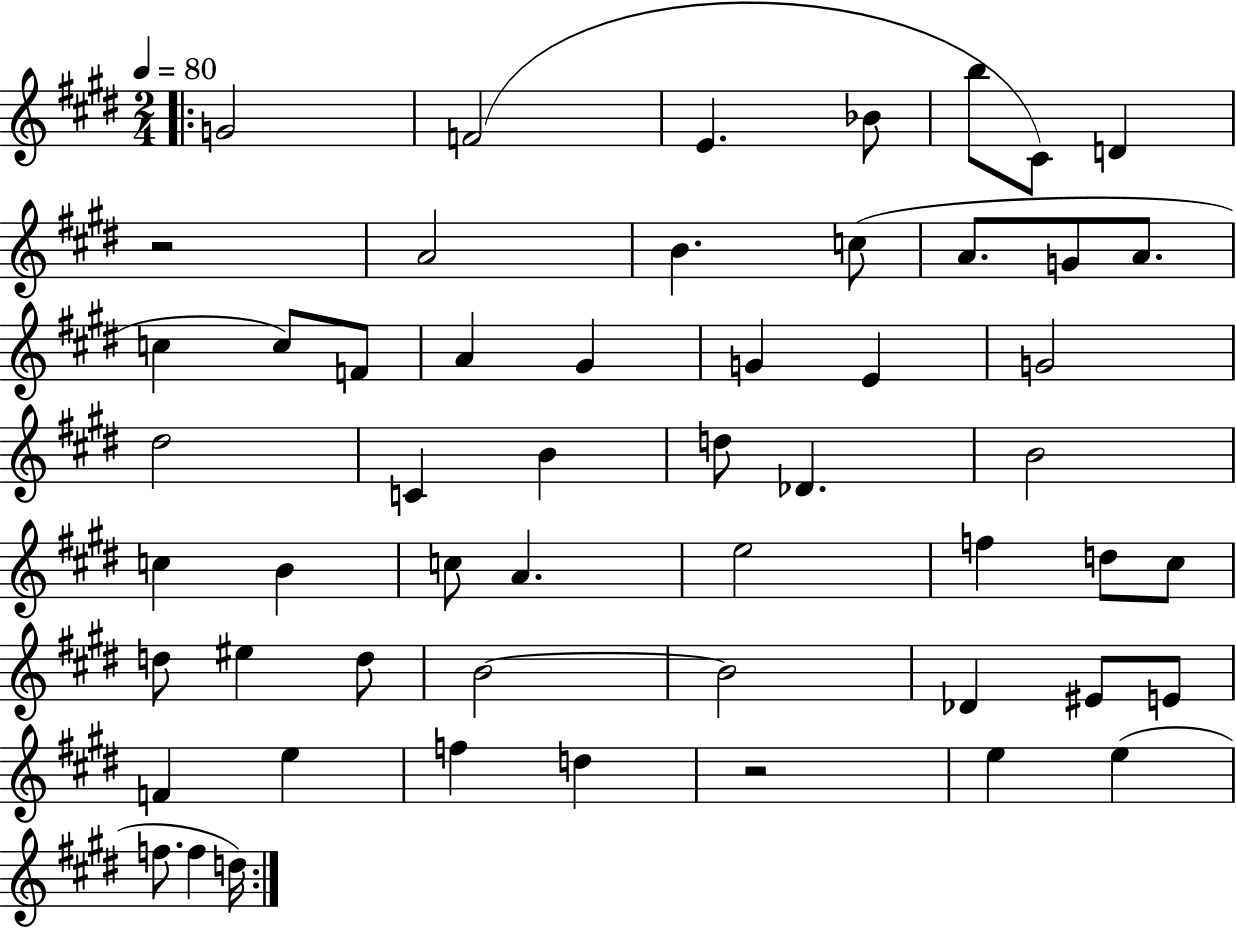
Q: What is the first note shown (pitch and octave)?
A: G4